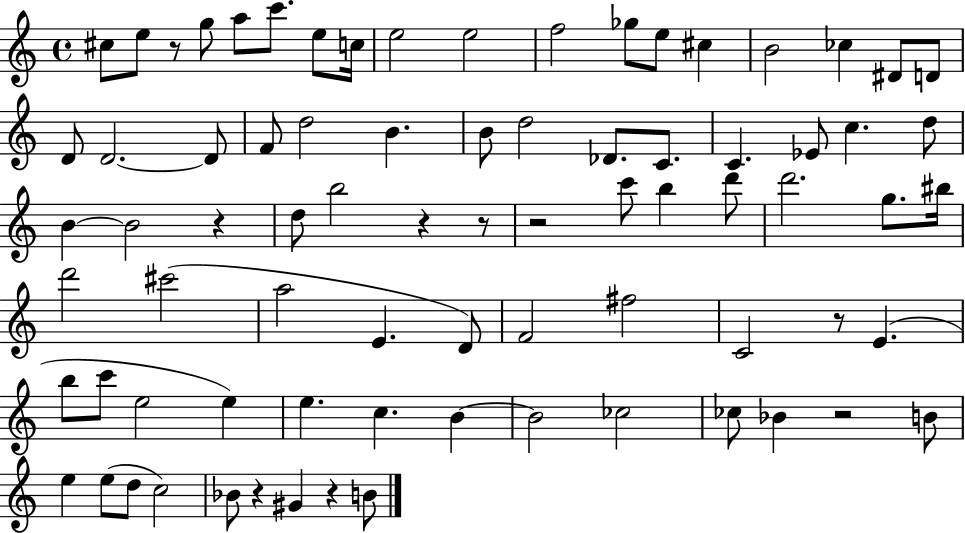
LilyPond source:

{
  \clef treble
  \time 4/4
  \defaultTimeSignature
  \key c \major
  cis''8 e''8 r8 g''8 a''8 c'''8. e''8 c''16 | e''2 e''2 | f''2 ges''8 e''8 cis''4 | b'2 ces''4 dis'8 d'8 | \break d'8 d'2.~ d'8 | f'8 d''2 b'4. | b'8 d''2 des'8. c'8. | c'4. ees'8 c''4. d''8 | \break b'4~ b'2 r4 | d''8 b''2 r4 r8 | r2 c'''8 b''4 d'''8 | d'''2. g''8. bis''16 | \break d'''2 cis'''2( | a''2 e'4. d'8) | f'2 fis''2 | c'2 r8 e'4.( | \break b''8 c'''8 e''2 e''4) | e''4. c''4. b'4~ | b'2 ces''2 | ces''8 bes'4 r2 b'8 | \break e''4 e''8( d''8 c''2) | bes'8 r4 gis'4 r4 b'8 | \bar "|."
}